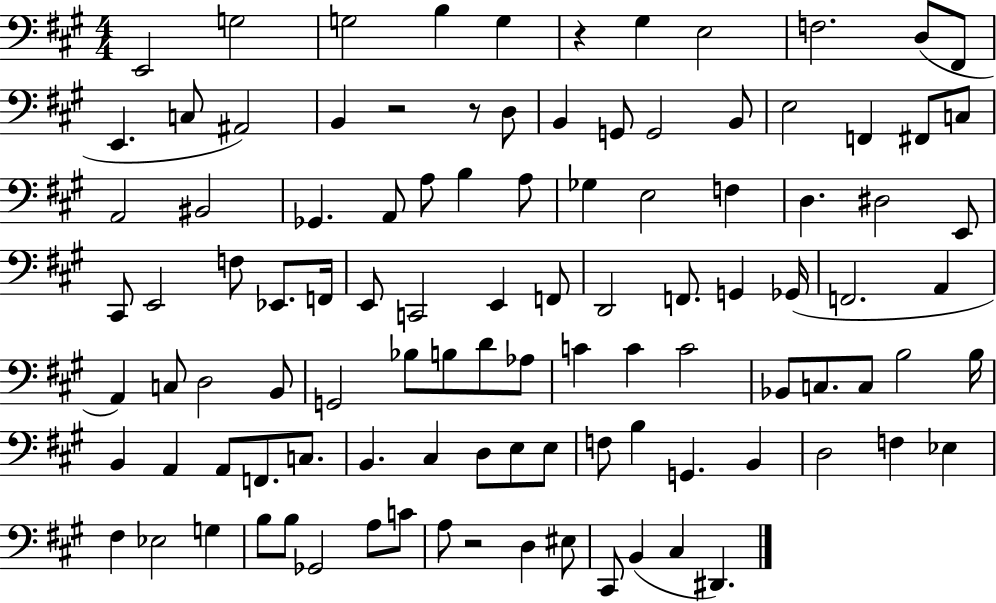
{
  \clef bass
  \numericTimeSignature
  \time 4/4
  \key a \major
  e,2 g2 | g2 b4 g4 | r4 gis4 e2 | f2. d8( fis,8 | \break e,4. c8 ais,2) | b,4 r2 r8 d8 | b,4 g,8 g,2 b,8 | e2 f,4 fis,8 c8 | \break a,2 bis,2 | ges,4. a,8 a8 b4 a8 | ges4 e2 f4 | d4. dis2 e,8 | \break cis,8 e,2 f8 ees,8. f,16 | e,8 c,2 e,4 f,8 | d,2 f,8. g,4 ges,16( | f,2. a,4 | \break a,4) c8 d2 b,8 | g,2 bes8 b8 d'8 aes8 | c'4 c'4 c'2 | bes,8 c8. c8 b2 b16 | \break b,4 a,4 a,8 f,8. c8. | b,4. cis4 d8 e8 e8 | f8 b4 g,4. b,4 | d2 f4 ees4 | \break fis4 ees2 g4 | b8 b8 ges,2 a8 c'8 | a8 r2 d4 eis8 | cis,8 b,4( cis4 dis,4.) | \break \bar "|."
}